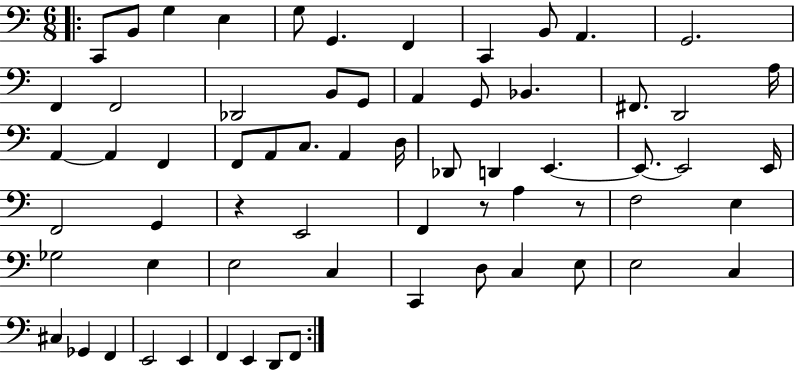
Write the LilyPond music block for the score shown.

{
  \clef bass
  \numericTimeSignature
  \time 6/8
  \key c \major
  \repeat volta 2 { \bar ".|:" c,8 b,8 g4 e4 | g8 g,4. f,4 | c,4 b,8 a,4. | g,2. | \break f,4 f,2 | des,2 b,8 g,8 | a,4 g,8 bes,4. | fis,8. d,2 a16 | \break a,4~ a,4 f,4 | f,8 a,8 c8. a,4 d16 | des,8 d,4 e,4.~ | e,8.~ e,2 e,16 | \break f,2 g,4 | r4 e,2 | f,4 r8 a4 r8 | f2 e4 | \break ges2 e4 | e2 c4 | c,4 d8 c4 e8 | e2 c4 | \break cis4 ges,4 f,4 | e,2 e,4 | f,4 e,4 d,8 f,8 | }
}